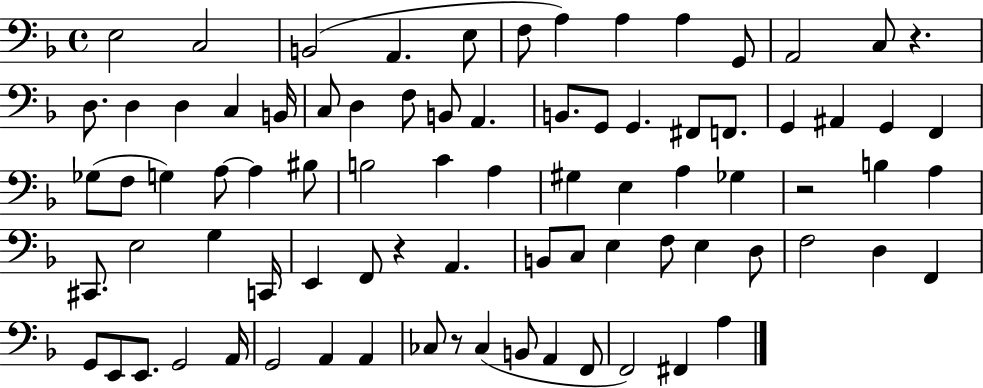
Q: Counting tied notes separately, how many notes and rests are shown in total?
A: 82